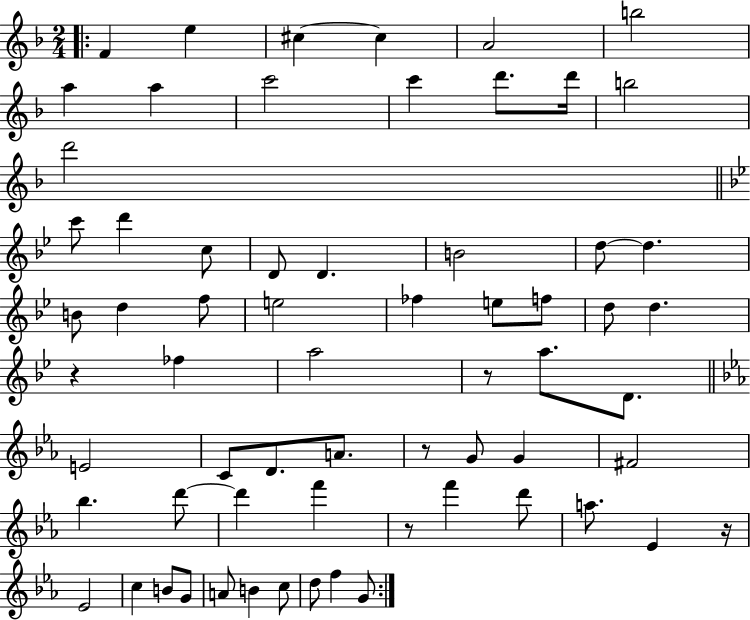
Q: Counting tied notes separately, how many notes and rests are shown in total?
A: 65